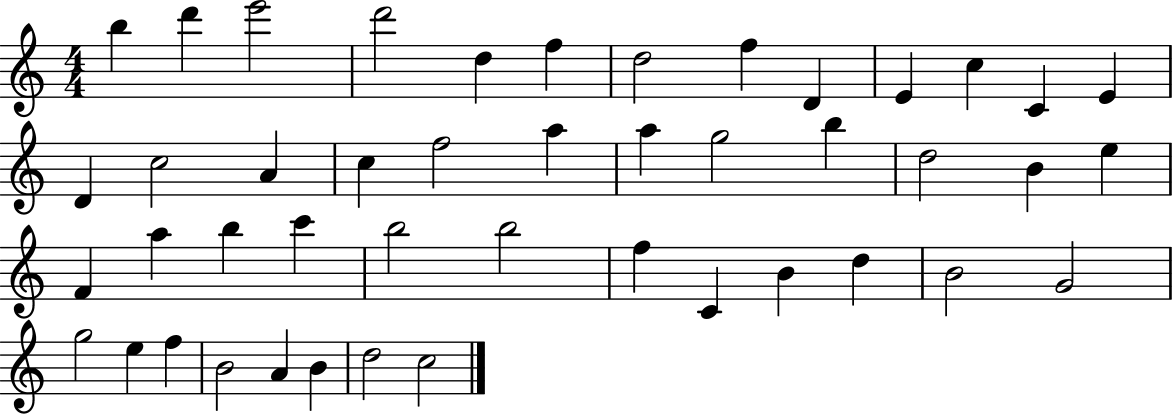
B5/q D6/q E6/h D6/h D5/q F5/q D5/h F5/q D4/q E4/q C5/q C4/q E4/q D4/q C5/h A4/q C5/q F5/h A5/q A5/q G5/h B5/q D5/h B4/q E5/q F4/q A5/q B5/q C6/q B5/h B5/h F5/q C4/q B4/q D5/q B4/h G4/h G5/h E5/q F5/q B4/h A4/q B4/q D5/h C5/h